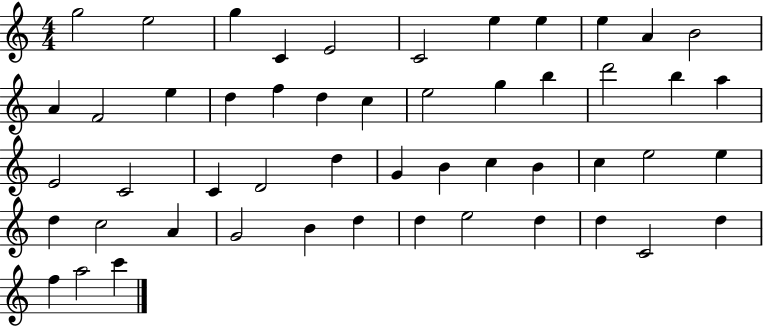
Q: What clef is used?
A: treble